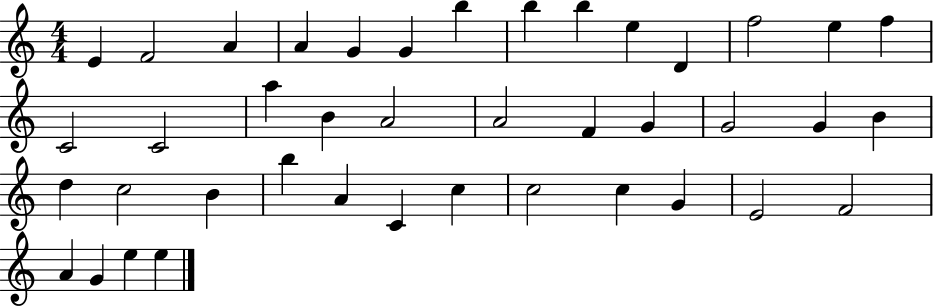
E4/q F4/h A4/q A4/q G4/q G4/q B5/q B5/q B5/q E5/q D4/q F5/h E5/q F5/q C4/h C4/h A5/q B4/q A4/h A4/h F4/q G4/q G4/h G4/q B4/q D5/q C5/h B4/q B5/q A4/q C4/q C5/q C5/h C5/q G4/q E4/h F4/h A4/q G4/q E5/q E5/q